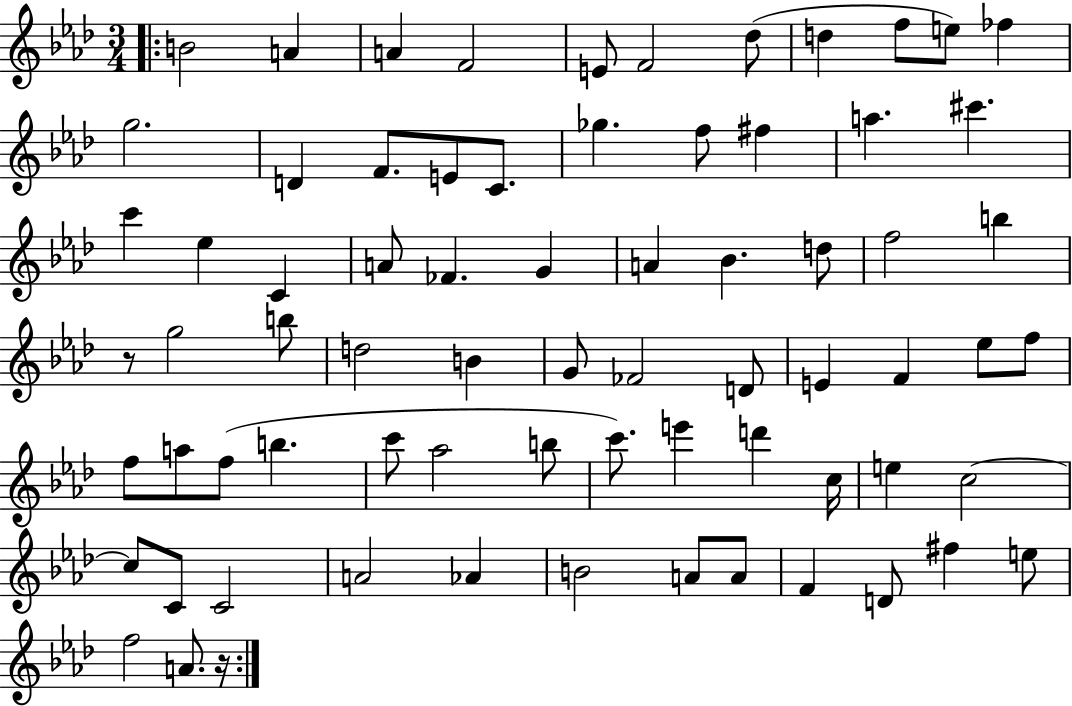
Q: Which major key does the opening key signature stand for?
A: Ab major